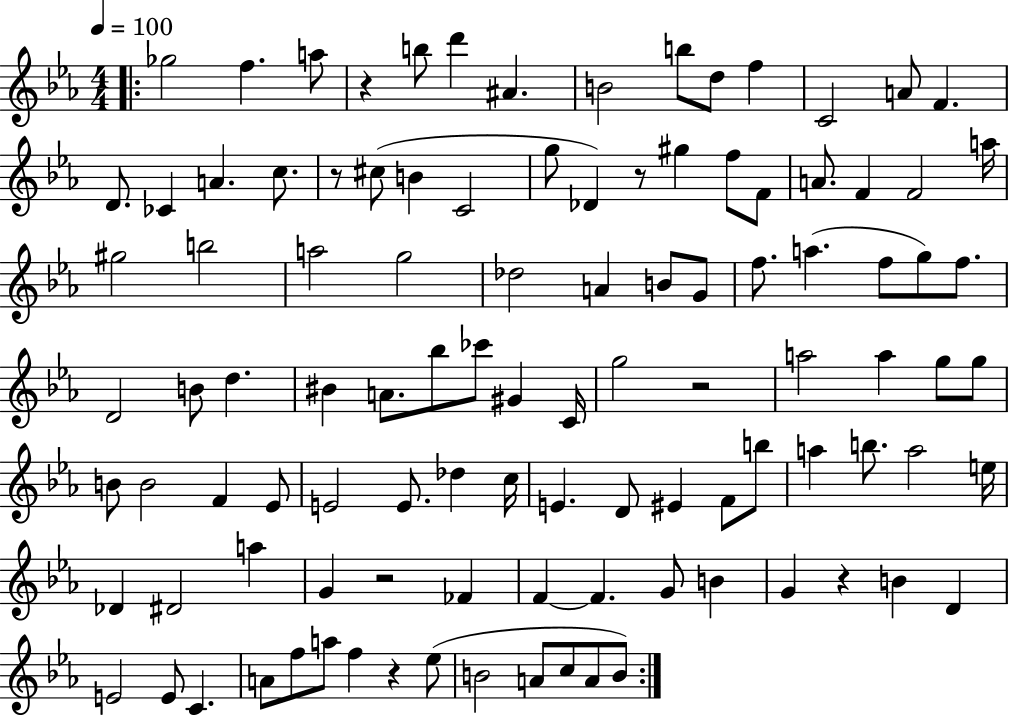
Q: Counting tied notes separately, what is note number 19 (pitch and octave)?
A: B4